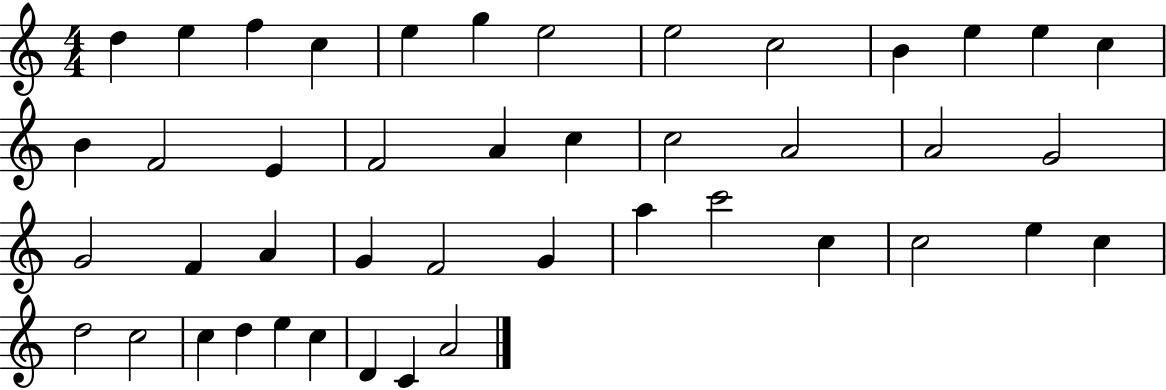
X:1
T:
M:4/4
L:1/8
K:C
d2 e2 f2 c2 | e2 g2 e4 | e4 c4 | B2 e2 e2 c2 |
B2 F4 E2 | F4 A2 c2 | c4 A4 | A4 G4 |
G4 F2 A2 | G2 F4 G2 | a2 c'4 c2 | c4 e2 c2 |
d4 c4 | c2 d2 e2 c2 | D2 C2 A4 |]